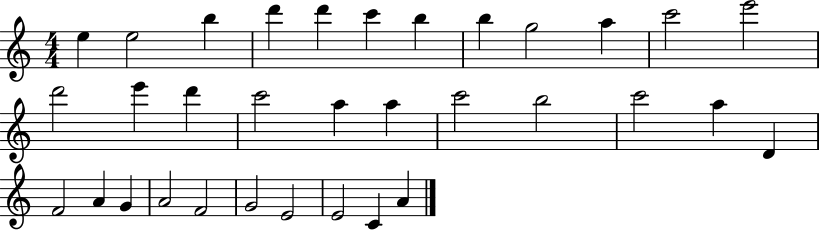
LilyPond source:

{
  \clef treble
  \numericTimeSignature
  \time 4/4
  \key c \major
  e''4 e''2 b''4 | d'''4 d'''4 c'''4 b''4 | b''4 g''2 a''4 | c'''2 e'''2 | \break d'''2 e'''4 d'''4 | c'''2 a''4 a''4 | c'''2 b''2 | c'''2 a''4 d'4 | \break f'2 a'4 g'4 | a'2 f'2 | g'2 e'2 | e'2 c'4 a'4 | \break \bar "|."
}